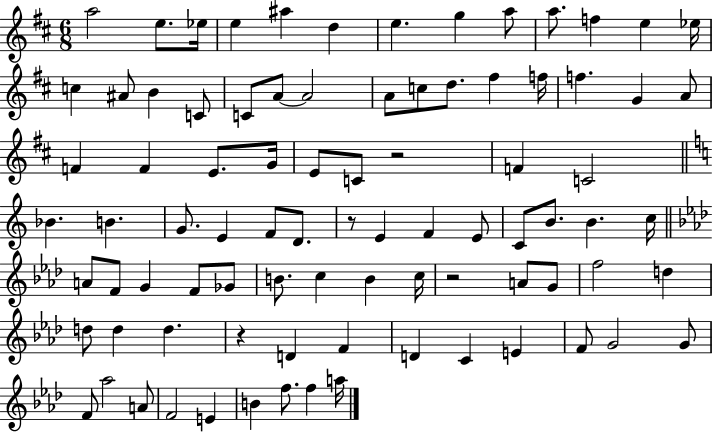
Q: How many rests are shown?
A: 4